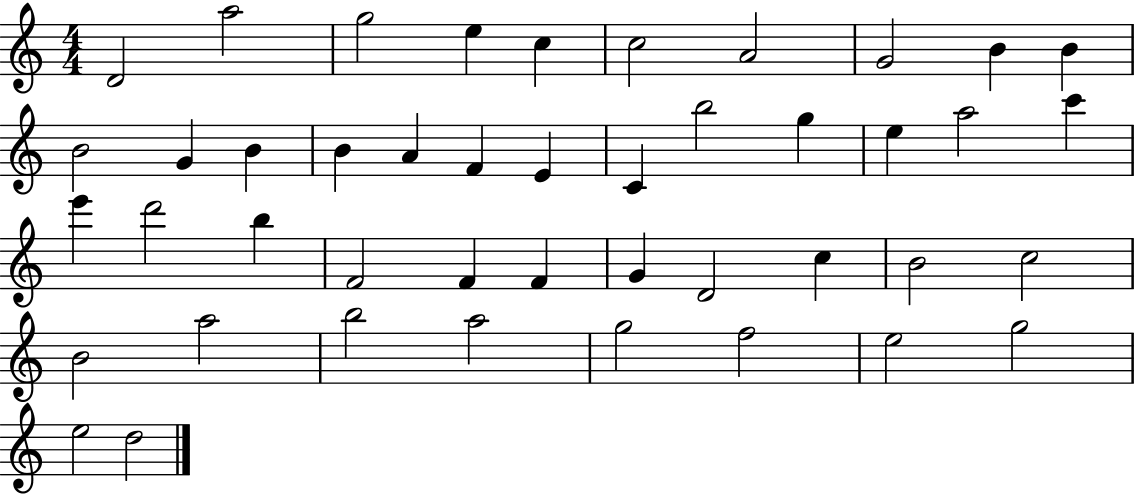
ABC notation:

X:1
T:
M:4/4
L:1/8
K:C
D4 a4 | g4 e2 c2 | c4 A4 | G4 B2 B2 |
B4 G2 B2 | B2 A2 F2 E2 | C2 b4 g2 | e2 a4 c'2 |
e'2 d'4 b2 | F4 F2 F2 | G2 D4 c2 | B4 c4 |
B4 a4 | b4 a4 | g4 f4 | e4 g4 |
e4 d4 |]